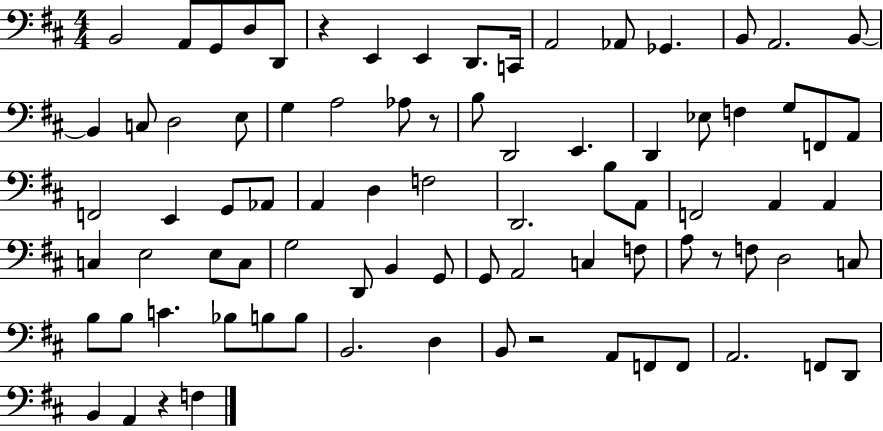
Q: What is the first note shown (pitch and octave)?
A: B2